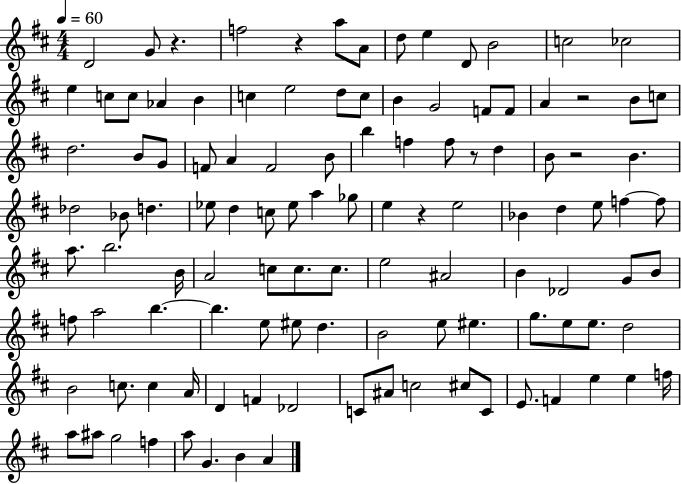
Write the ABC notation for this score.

X:1
T:
M:4/4
L:1/8
Q:1/4=60
K:D
D4 G z3 | =f4 z2 a A | d e2 D B4 | =c4 _c4 |
e2 =c =c _A2 B2 | =c2 e4 d =c | B2 G4 =F =F | A2 z4 B =c |
d6 B G | =F A2 =F4 B | b2 =f2 =f z d2 | B z4 B3 |
_d4 _B =d3 | _e d2 =c _e a2 _g | e2 z2 e4 | _B2 d2 e =f2- =f |
a3/2 b6 B/2 | A4 =c =c3/2 =c3/2 | e4 ^A4 | B2 _D4 G B |
=f a4 b3- | b3 e ^e d3 | B4 e ^e3 | g3/2 e e3/2 d4 |
B4 =c3/2 =c2 A/2 | D2 =F2 _D4 | =C ^A =c4 ^c =C | E3/2 =F2 e2 e2 =f/2 |
a ^a g4 =f2 | a G3 B2 A2 |]